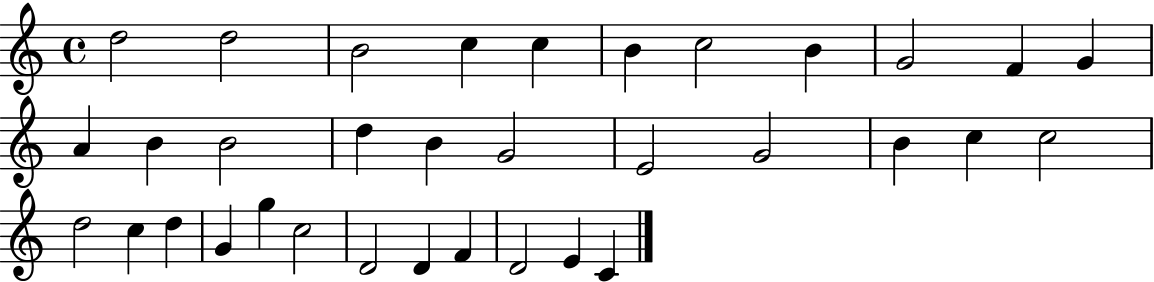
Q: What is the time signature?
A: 4/4